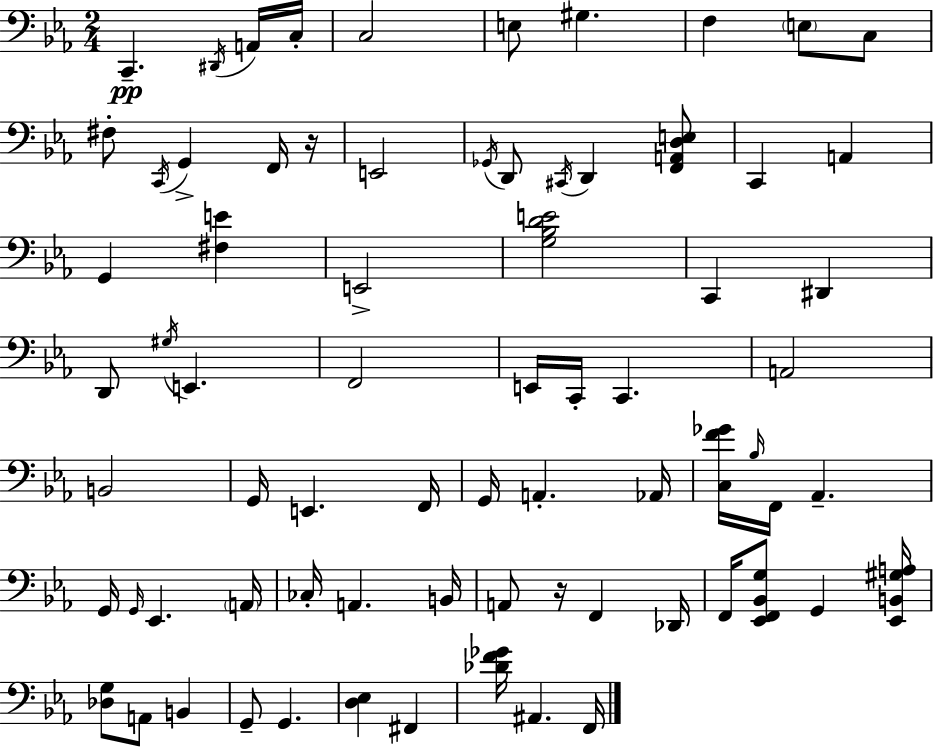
{
  \clef bass
  \numericTimeSignature
  \time 2/4
  \key c \minor
  c,4.--\pp \acciaccatura { dis,16 } a,16 c16-. | c2 | e8 gis4. | f4 \parenthesize e8 c8 | \break fis8-. \acciaccatura { c,16 } g,4-> f,16 r16 | e,2 | \acciaccatura { ges,16 } d,8 \acciaccatura { cis,16 } d,4 <f, a, d e>8 | c,4 a,4 | \break g,4 <fis e'>4 | e,2-> | <g bes d' e'>2 | c,4 dis,4 | \break d,8 \acciaccatura { gis16 } e,4. | f,2 | e,16 c,16-. c,4. | a,2 | \break b,2 | g,16 e,4. f,16 | g,16 a,4.-. aes,16 | <c f' ges'>16 \grace { bes16 } f,16 aes,4.-- | \break g,16 \grace { g,16 } ees,4. \parenthesize a,16 | ces16-. a,4. b,16 | a,8 r16 f,4 des,16 | f,16 <ees, f, bes, g>8 g,4 <ees, b, gis a>16 | \break <des g>8 a,8 b,4 | g,8-- g,4. | <d ees>4 fis,4 | <des' f' ges'>16 ais,4. f,16 | \break \bar "|."
}